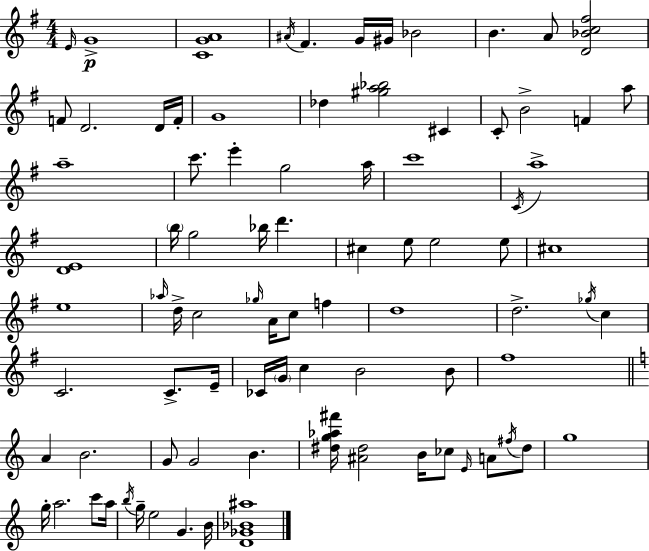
{E4/s} G4/w [C4,G4,A4]/w {A#4/s} F#4/q. G4/s G#4/s Bb4/h B4/q. A4/e [D4,Bb4,C5,F#5]/h F4/e D4/h. D4/s F4/s G4/w Db5/q [G#5,A5,Bb5]/h C#4/q C4/e B4/h F4/q A5/e A5/w C6/e. E6/q G5/h A5/s C6/w {C4/s} A5/w [D4,E4]/w B5/s G5/h Bb5/s D6/q. C#5/q E5/e E5/h E5/e C#5/w E5/w {Ab5/s} D5/s C5/h {Gb5/s} A4/s C5/e F5/q D5/w D5/h. {Gb5/s} C5/q C4/h. C4/e. E4/s Cb4/s G4/s C5/q B4/h B4/e F#5/w A4/q B4/h. G4/e G4/h B4/q. [D#5,G5,Ab5,F#6]/s [A#4,D#5]/h B4/s Cb5/e {E4/s} A4/e {F#5/s} D#5/e G5/w G5/s A5/h. C6/e A5/s {B5/s} G5/s E5/h G4/q. B4/s [D4,Gb4,Bb4,A#5]/w